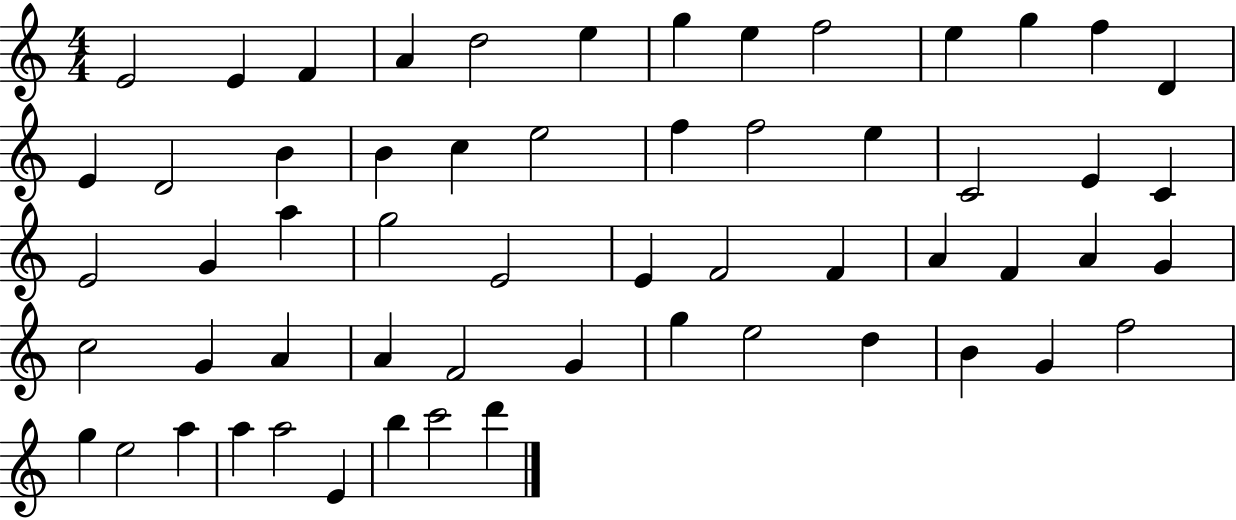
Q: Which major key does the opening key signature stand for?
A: C major